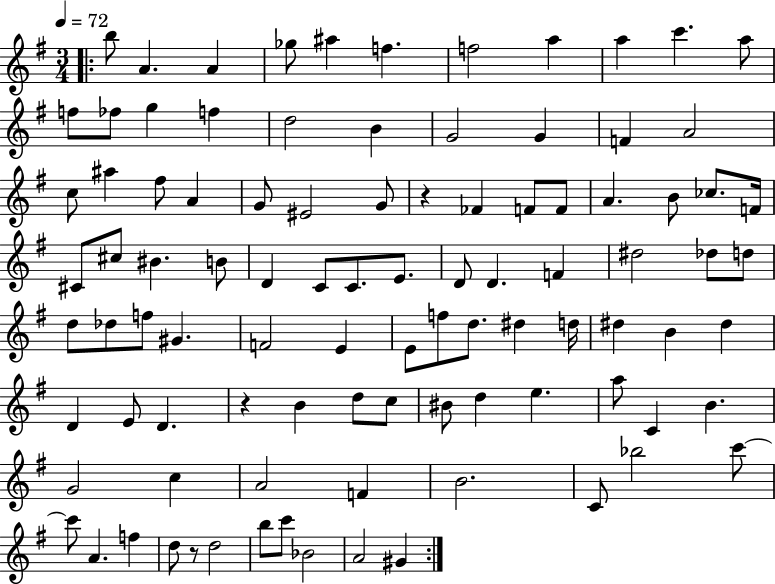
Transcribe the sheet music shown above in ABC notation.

X:1
T:
M:3/4
L:1/8
Q:1/4=72
K:G
|: b A3 A2 | _g ^a2 =f3 | =f4 a2 | a2 c'3 a |
=f _f g2 =f2 | d4 B2 | G4 G2 | =F2 A4 |
c ^a2 f =A2 | G ^E4 G | z2 _F2 =F =F | A3 B _c3/2 =F/2 |
^C ^c ^B3 =B | D2 C C3/2 E3/2 | D D3 =F2 | ^d4 _d =d |
d _d =f ^G3 | =F4 E2 | E =f d3/2 ^d2 =d/2 | ^d2 B2 ^d2 |
D2 E D3 | z2 B2 d c | ^B d2 e3 | a C2 B3 |
G4 c2 | A4 =F2 | B6 | C _b4 c'- |
c' A3 =f2 | d z d4 | b c' _B4 | A4 ^G2 :|